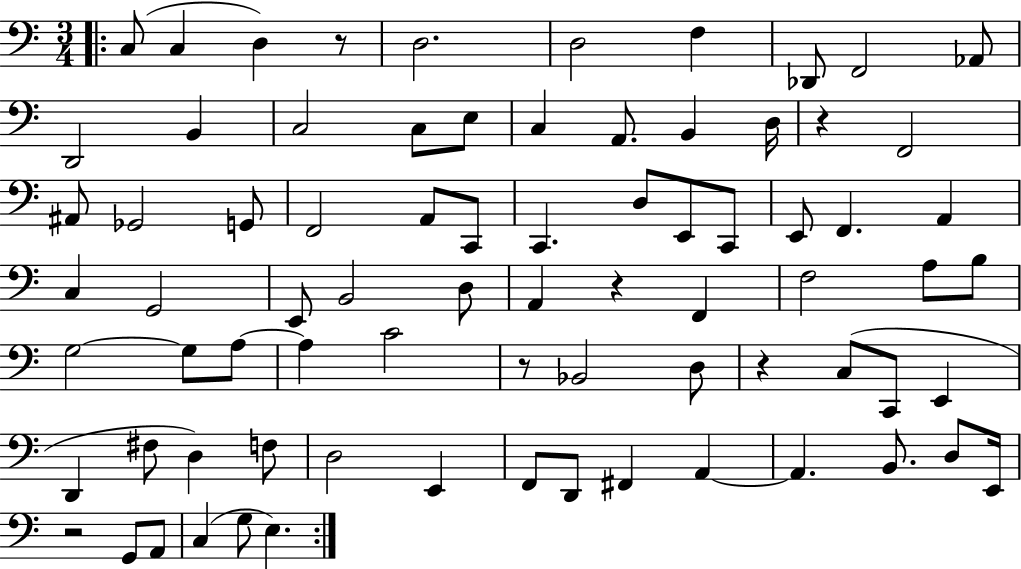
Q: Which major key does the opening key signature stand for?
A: C major